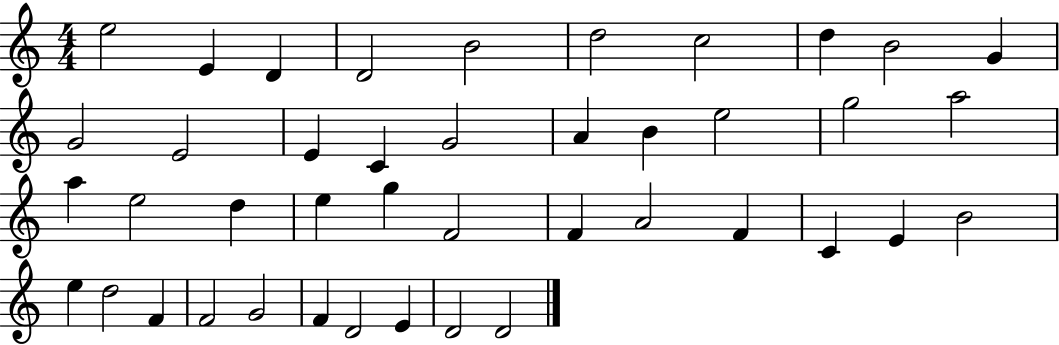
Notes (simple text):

E5/h E4/q D4/q D4/h B4/h D5/h C5/h D5/q B4/h G4/q G4/h E4/h E4/q C4/q G4/h A4/q B4/q E5/h G5/h A5/h A5/q E5/h D5/q E5/q G5/q F4/h F4/q A4/h F4/q C4/q E4/q B4/h E5/q D5/h F4/q F4/h G4/h F4/q D4/h E4/q D4/h D4/h